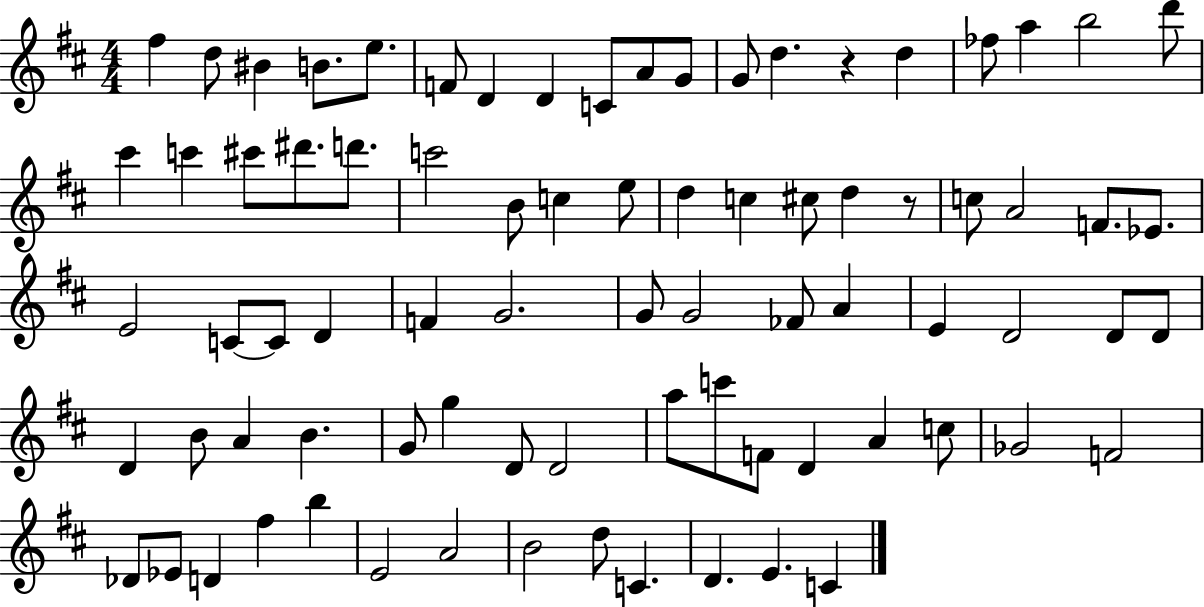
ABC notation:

X:1
T:
M:4/4
L:1/8
K:D
f2 d ^B2 =B3/2 e3/2 | =F D2 D2 =C A G | G d3 z2 d2 | _f a2 b4 d' |
c'2 =c'2 ^c' ^d'3/2 =d'3/2 | =c'4 B =c2 e | d2 =c2 ^c d2 z | =c A4 =F3/2 _E3/2 |
E4 =C- =C D2 | =F2 G6 | G G4 _F A2 | E2 D4 D D |
D2 B A2 B3 | G g2 D D4 | a =c' =F D2 A2 =c | _G4 =F4 |
_D _E =D2 f2 b2 | E4 A4 | B4 d =C3 | D3 E3 =C2 |]